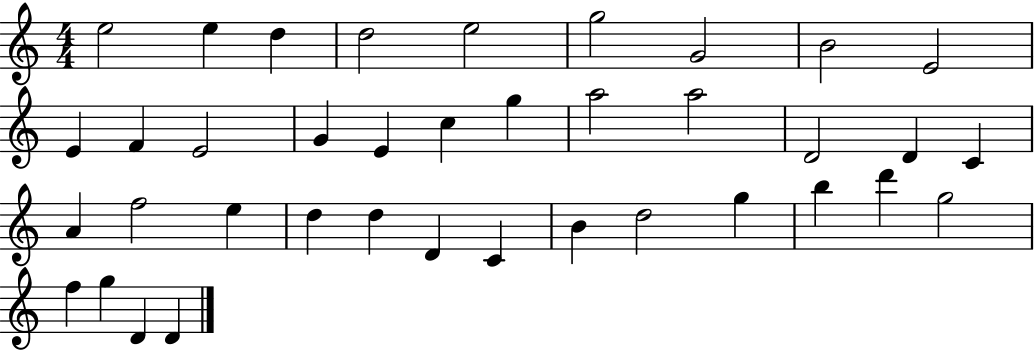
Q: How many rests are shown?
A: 0